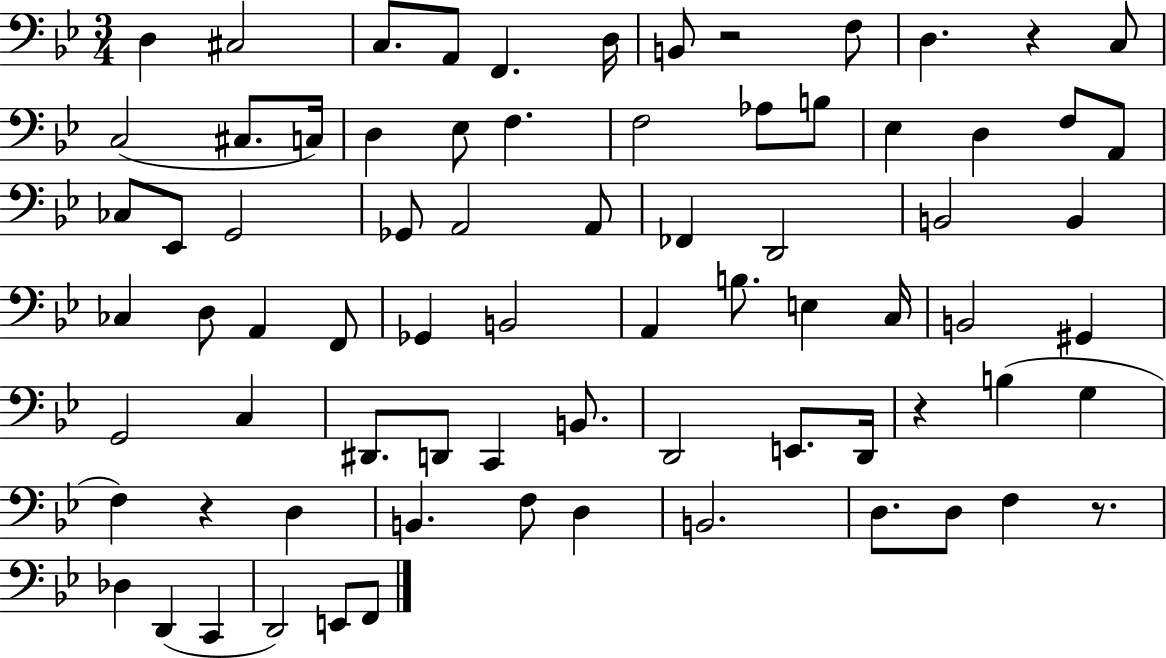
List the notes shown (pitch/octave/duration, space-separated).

D3/q C#3/h C3/e. A2/e F2/q. D3/s B2/e R/h F3/e D3/q. R/q C3/e C3/h C#3/e. C3/s D3/q Eb3/e F3/q. F3/h Ab3/e B3/e Eb3/q D3/q F3/e A2/e Cb3/e Eb2/e G2/h Gb2/e A2/h A2/e Fb2/q D2/h B2/h B2/q Cb3/q D3/e A2/q F2/e Gb2/q B2/h A2/q B3/e. E3/q C3/s B2/h G#2/q G2/h C3/q D#2/e. D2/e C2/q B2/e. D2/h E2/e. D2/s R/q B3/q G3/q F3/q R/q D3/q B2/q. F3/e D3/q B2/h. D3/e. D3/e F3/q R/e. Db3/q D2/q C2/q D2/h E2/e F2/e